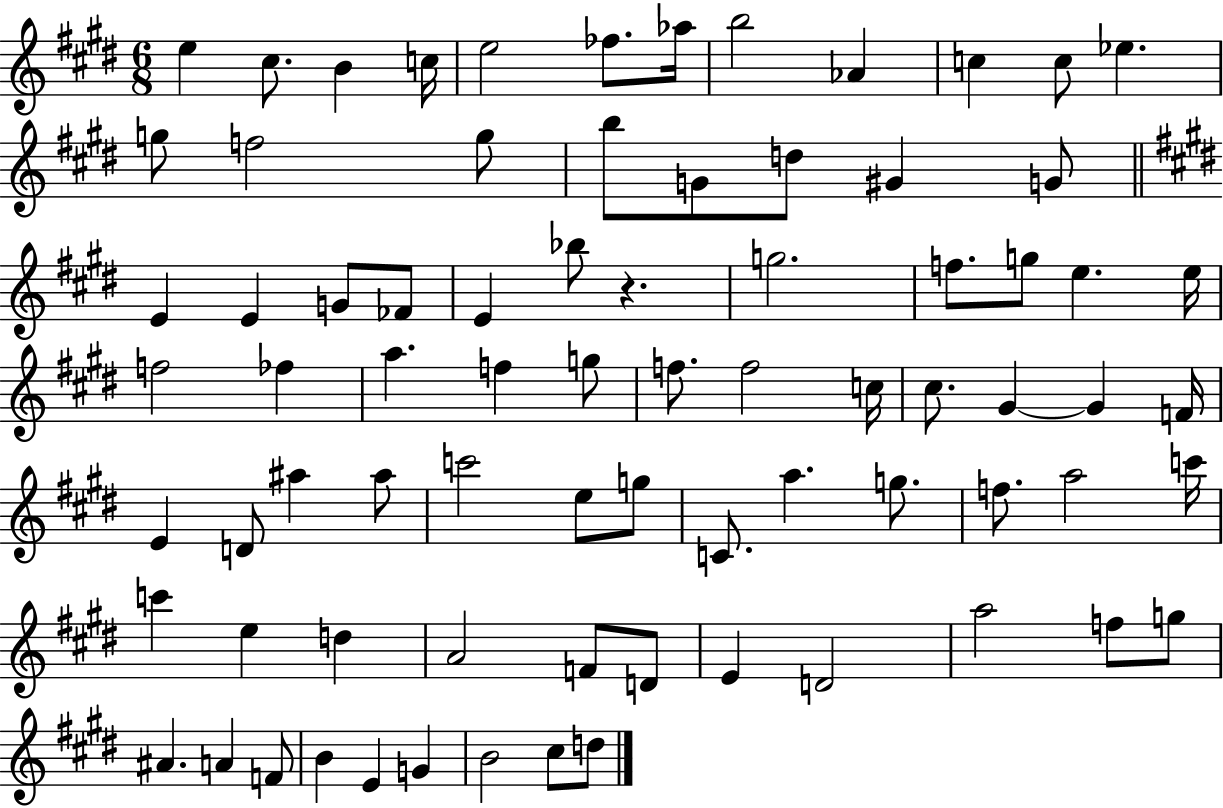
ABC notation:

X:1
T:
M:6/8
L:1/8
K:E
e2 c3/2 B2 =c/2 | e4 _f3/2 _a/2 | b4 _A2 | =c2 =c _e3 |
=g =f4 =g | b =G =d ^G2 =G ||
K:E
E2 E2 =G _F | E2 _b z3 | =g6 | =f3/2 =g e3 e/2 |
=f4 _f2 | a3 =f2 =g | =f3/2 =f4 =c/2 | c3/2 G2- G2 =F/2 |
E2 =D ^a2 ^a | =c'4 e =g | =C3/2 a3 =g3/2 | =f3/2 a4 =c'/2 |
=c'2 e2 =d2 | A4 =F =D | E2 =D4 | a4 =f =g |
^A3 =A2 =F | B2 E2 =G2 | B4 c =d |]